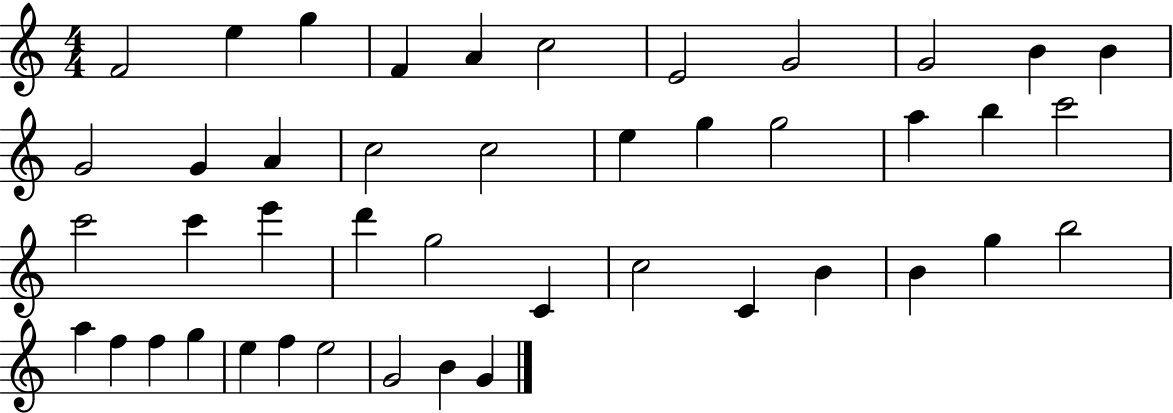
F4/h E5/q G5/q F4/q A4/q C5/h E4/h G4/h G4/h B4/q B4/q G4/h G4/q A4/q C5/h C5/h E5/q G5/q G5/h A5/q B5/q C6/h C6/h C6/q E6/q D6/q G5/h C4/q C5/h C4/q B4/q B4/q G5/q B5/h A5/q F5/q F5/q G5/q E5/q F5/q E5/h G4/h B4/q G4/q